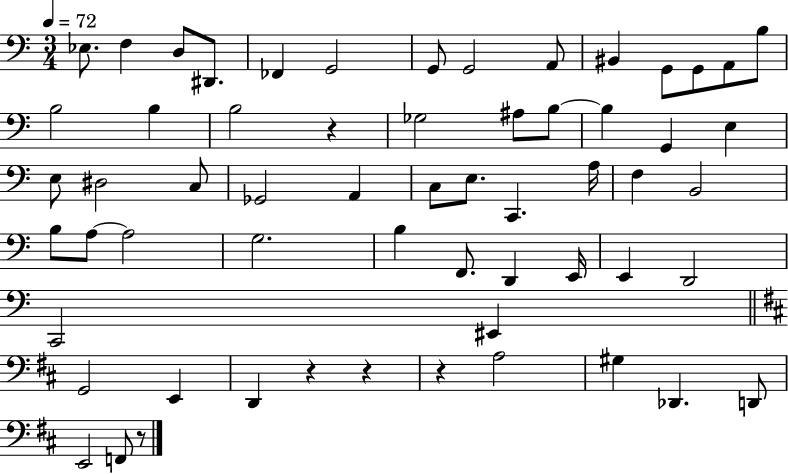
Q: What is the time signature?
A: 3/4